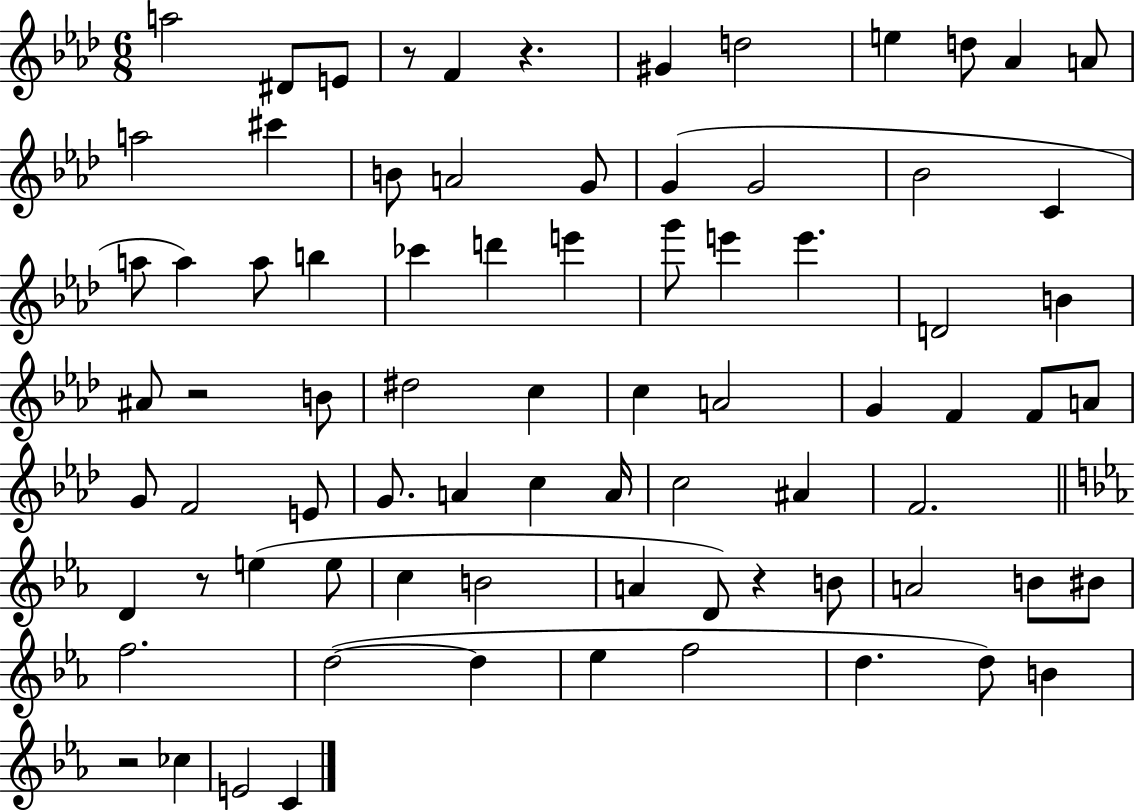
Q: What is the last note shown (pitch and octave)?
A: C4